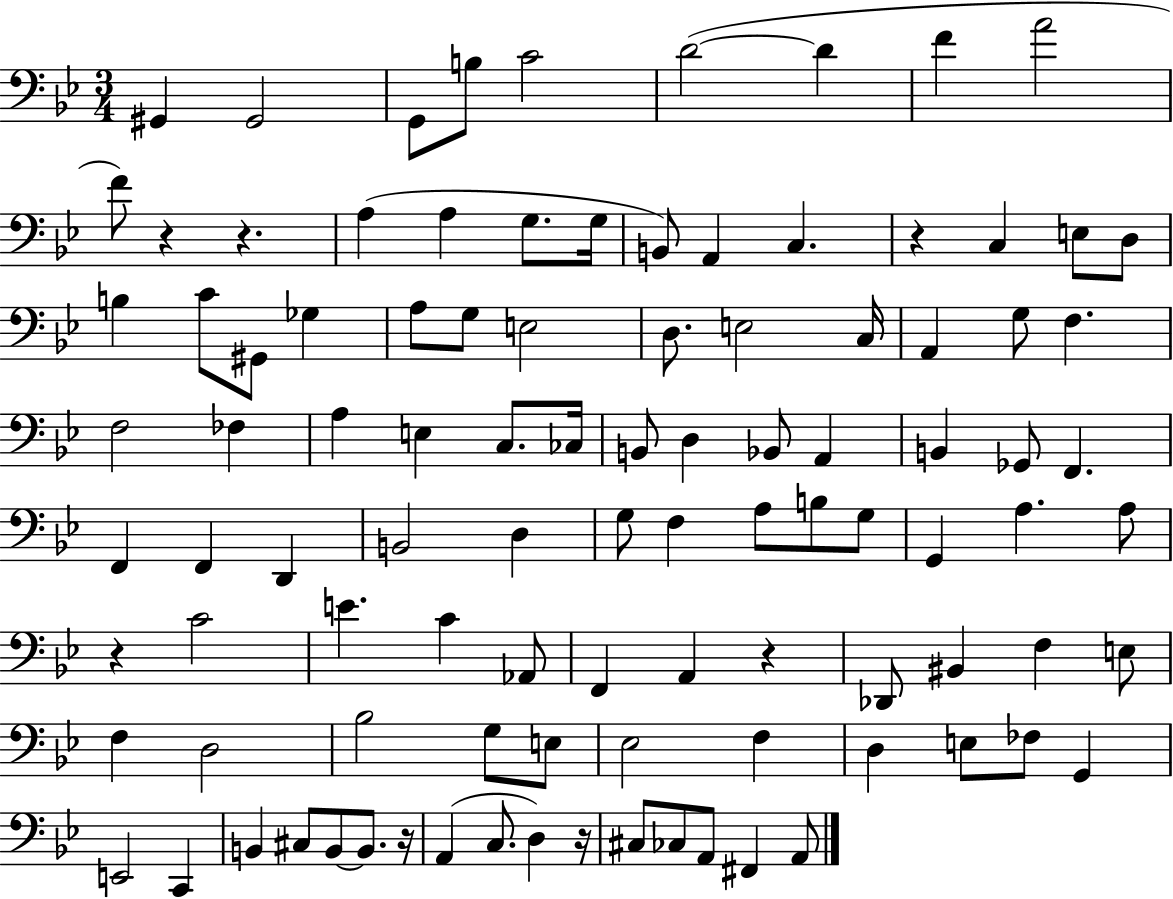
X:1
T:
M:3/4
L:1/8
K:Bb clef=bass
^G,,2 ^G,,4 | G,, =B, C4 | (D4- D2 | F2 A4 |
F) z2 z3 | (A,2 A,2 G,3/2 G,/2 | =B,,) A,,2 C,3 | z2 C,2 =E, D, |
=B,2 C ^G,, _G,2 | A, G, =E,4 | D,3/2 =E,4 C,/2 | A,,2 G, F,3 |
F,4 _F,2 | A,2 =E,2 C,3/2 _C,/2 | =B,, D,2 _B,, A,,2 | =B,,2 _G,, F,,3 |
F,,2 F,,2 D,,2 | =B,,4 D,2 | G, F,2 A, =B, G, | G,,2 A,3 A, |
z2 C4 | =E3 C2 _A,, | F,,2 A,,2 z2 | _D,, ^B,,2 F,2 =E, |
F,2 D,4 | B,4 G, =E, | E,4 F,2 | D,2 =E, _F, G,,2 |
=E,,4 C,,2 | =B,,2 ^C, =B,,- =B,,3/2 z/2 | (A,,2 C,3/2 D,2) z/2 | ^C, _C, A,, ^F,,2 A,, |]